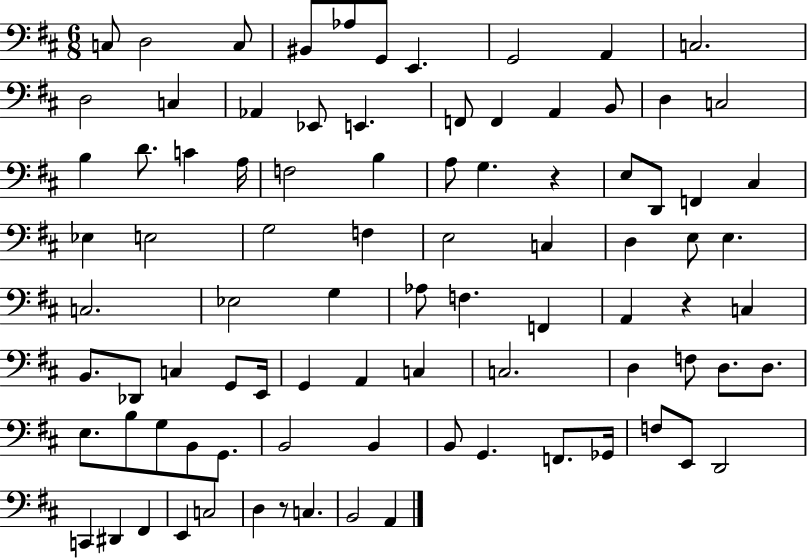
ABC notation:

X:1
T:
M:6/8
L:1/8
K:D clef=bass
=C, D,4 =C, | ^B,, _A, G,, E,,3 | G,,4 A,,2 | =C,6 |
D,4 =C,2 | _A,,2 _E,, =E,,3 | =F,, =F,,2 A,,2 B,, | D,2 =C,4 |
B,2 D3/2 =C2 A,/2 | =F,4 B,2 | A, G,3 z2 | E, D,, =F,,2 C,2 |
_E,2 =E,4 | G,4 =F,2 | E,4 =C,2 | D,2 E, E,3 |
=C,6 | _E,4 G,2 | _A, =F,3 =F,,2 | A,,2 z2 =C,2 |
B,,3/2 _D,, =C,2 G,, E,,/2 | G,,2 A,,2 =C,2 | =C,6 | D,2 =F, D,3/2 D,3/2 |
E,3/2 B, G, B,, G,,3/2 | B,,4 B,,2 | B,, G,,3 =F,,3/2 _G,,/2 | =F, E,, D,,4 |
=C,,2 ^D,,2 F,,2 | E,,2 =C,4 | D,2 z =C,3 | B,,4 A,,2 |]